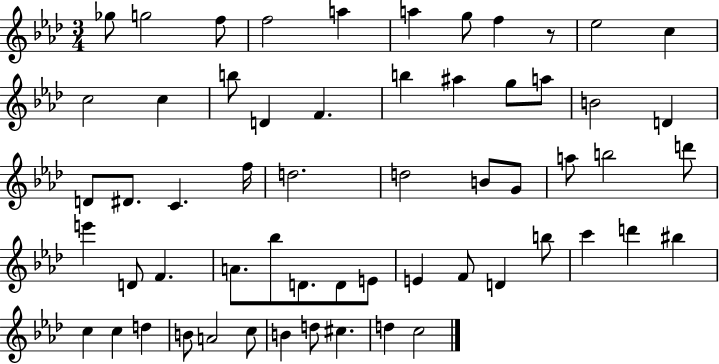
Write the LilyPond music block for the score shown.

{
  \clef treble
  \numericTimeSignature
  \time 3/4
  \key aes \major
  ges''8 g''2 f''8 | f''2 a''4 | a''4 g''8 f''4 r8 | ees''2 c''4 | \break c''2 c''4 | b''8 d'4 f'4. | b''4 ais''4 g''8 a''8 | b'2 d'4 | \break d'8 dis'8. c'4. f''16 | d''2. | d''2 b'8 g'8 | a''8 b''2 d'''8 | \break e'''4 d'8 f'4. | a'8. bes''8 d'8. d'8 e'8 | e'4 f'8 d'4 b''8 | c'''4 d'''4 bis''4 | \break c''4 c''4 d''4 | b'8 a'2 c''8 | b'4 d''8 cis''4. | d''4 c''2 | \break \bar "|."
}